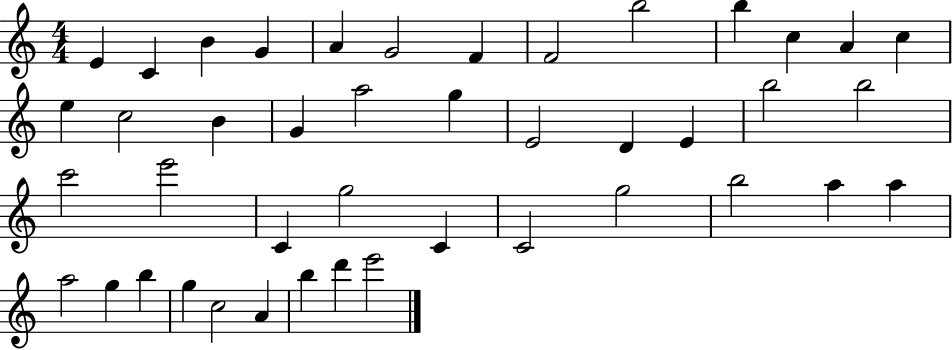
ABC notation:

X:1
T:
M:4/4
L:1/8
K:C
E2 C2 B2 G2 | A2 G4 F2 | F4 b4 | b2 c2 A2 c2 |
e2 c4 B2 | G2 a4 g2 | E4 D2 E2 | b4 b4 |
c'4 e'4 | C2 g4 C2 | C4 g4 | b4 a2 a2 |
a4 g2 b2 | g2 c4 A2 | b2 d'2 e'4 |]